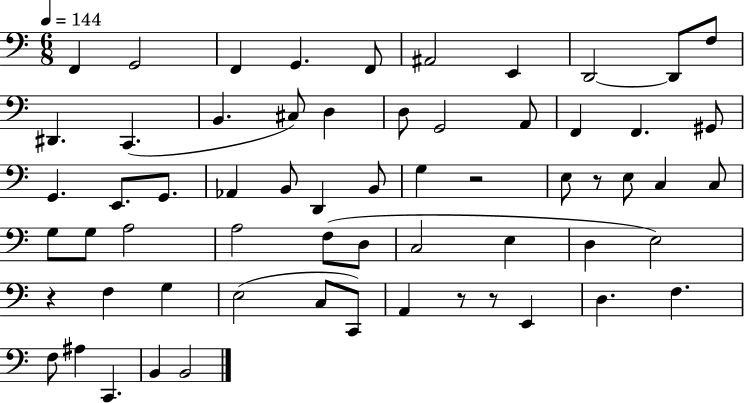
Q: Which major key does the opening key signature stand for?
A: C major